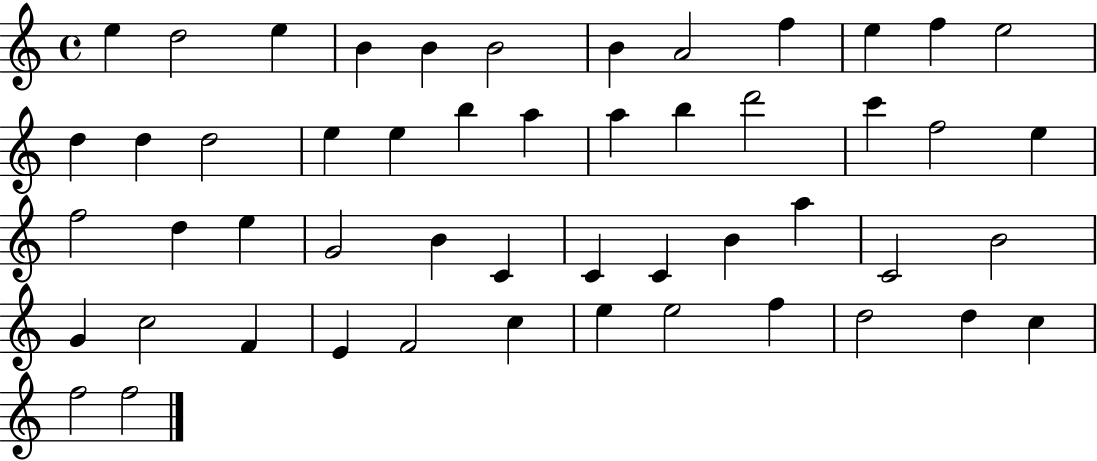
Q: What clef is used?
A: treble